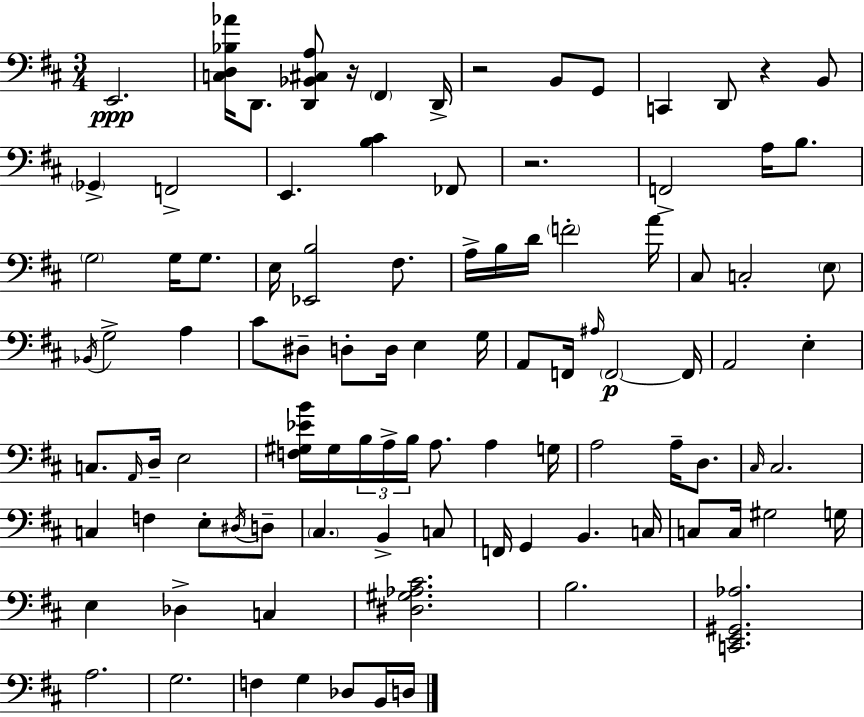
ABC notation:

X:1
T:
M:3/4
L:1/8
K:D clef=bass
!ppp!E,,6 | [=C,D,_B,_A]/2 D,,3/2 [D,,_B,,^C,=A,] z/2 F,,2 !accent!D,,/2 | z4 B,, G,, | =C,,2 D,, z2 B,, |
!accent!_G,,2 !accent!=F,,4 | E,,3 [B,C]2 _F,, | z6 | !accent!=F,,4 A,/2 B,3/2 |
G,4 G,/2 G,3/2 | E,/2 [_E,,B,]4 F,3/2 | !accent!A,/2 B,/2 D/2 .=F4 A/2 | C, .=C,4 E, |
{/_B,,/2} !accent!G,4 A,2 | C !tenuto!^D, .=D, =D,/2 E,2 G,/2 | A,, =F,,/2 {^A,/2} !p!=F,,4- =F,,/2 | A,,4 .E,2 |
=C,3/2 {A,,/2} !tenuto!D,/2 E,4 | [=F,^G,_EB]/2 ^G,/2 (3B,/2 !accent!A,/2 B,/2 A,3/2 A,2 =G,/2 | A,4 !tenuto!A,/2 D,3/2 | {C,/2} C,6 |
=C,2 =F,2 .E, {/^D,/2} !tenuto!=D, | C,3 !accent!B,,2 =C, | =F,,/2 G,,2 B,,3 =C,/2 | =C, =C,/2 ^G,4 =G,/2 |
E,2 !accent!_D,2 =C,2 | [^D,^G,_A,C]6 | B,6 | [=C,,E,,^G,,_A,]6 |
A,6 | G,6 | =F,2 G,2 _D, B,,/2 =D,/2 |]